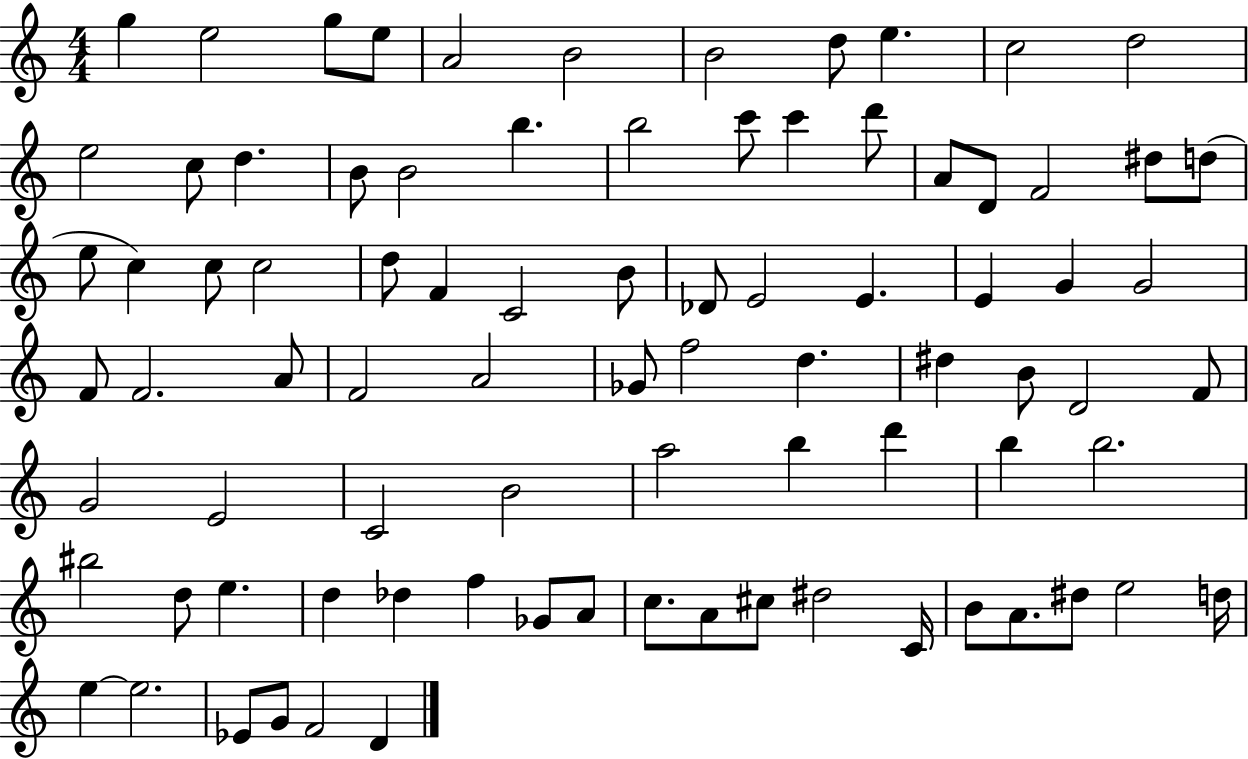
X:1
T:
M:4/4
L:1/8
K:C
g2 e4 g e | A4 B4 | B4 d e3 | c4 d4 |
e4 c d3 | B B4 b3 | b4 c' c'2 d' | A D F4 ^d (=d |
e c2) c c4 | d F2 C4 B | _D E4 E3 | E2 G2 G4 |
F F6 A | F4 A4 | _G f4 d3 | ^d2 B =D4 F |
G4 E4 | C4 B4 | a4 b2 d'2 | b2 b6 |
^b4 d e3 | d2 _d2 f2 _G A | c3/2 A ^c ^d4 =C/2 | B A3/2 ^d e4 =d/2 |
e2- e6 | _E G F4 D2 |]